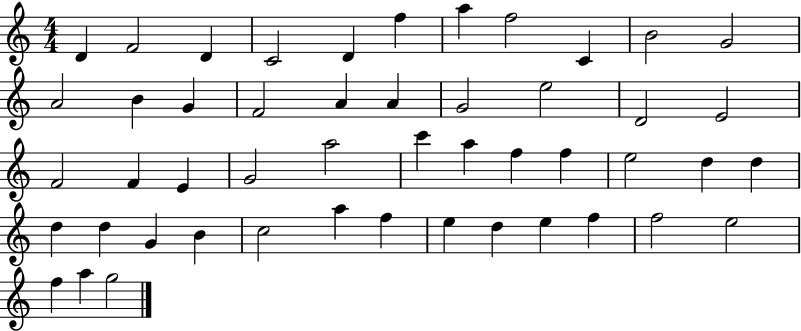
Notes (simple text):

D4/q F4/h D4/q C4/h D4/q F5/q A5/q F5/h C4/q B4/h G4/h A4/h B4/q G4/q F4/h A4/q A4/q G4/h E5/h D4/h E4/h F4/h F4/q E4/q G4/h A5/h C6/q A5/q F5/q F5/q E5/h D5/q D5/q D5/q D5/q G4/q B4/q C5/h A5/q F5/q E5/q D5/q E5/q F5/q F5/h E5/h F5/q A5/q G5/h